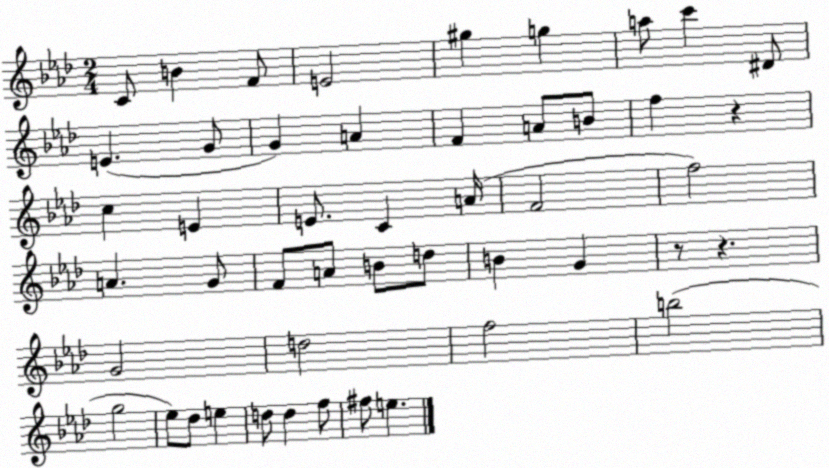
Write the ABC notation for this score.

X:1
T:
M:2/4
L:1/8
K:Ab
C =B2 F | =E4 | ^g2 =g2 | =a c'2 ^D |
(=E3 G | G2) =A2 | F2 =A =B | f2 z2 |
c2 =E2 | =E3/2 C2 (=A/2 | F4 | f4) |
=A3 G | F =A =B =d | =B2 G2 | z z3 |
G4 | =d4 | f4 | (=b4 |
g4 | e) d =e2 | =d =d2 f | ^f =e3 |]